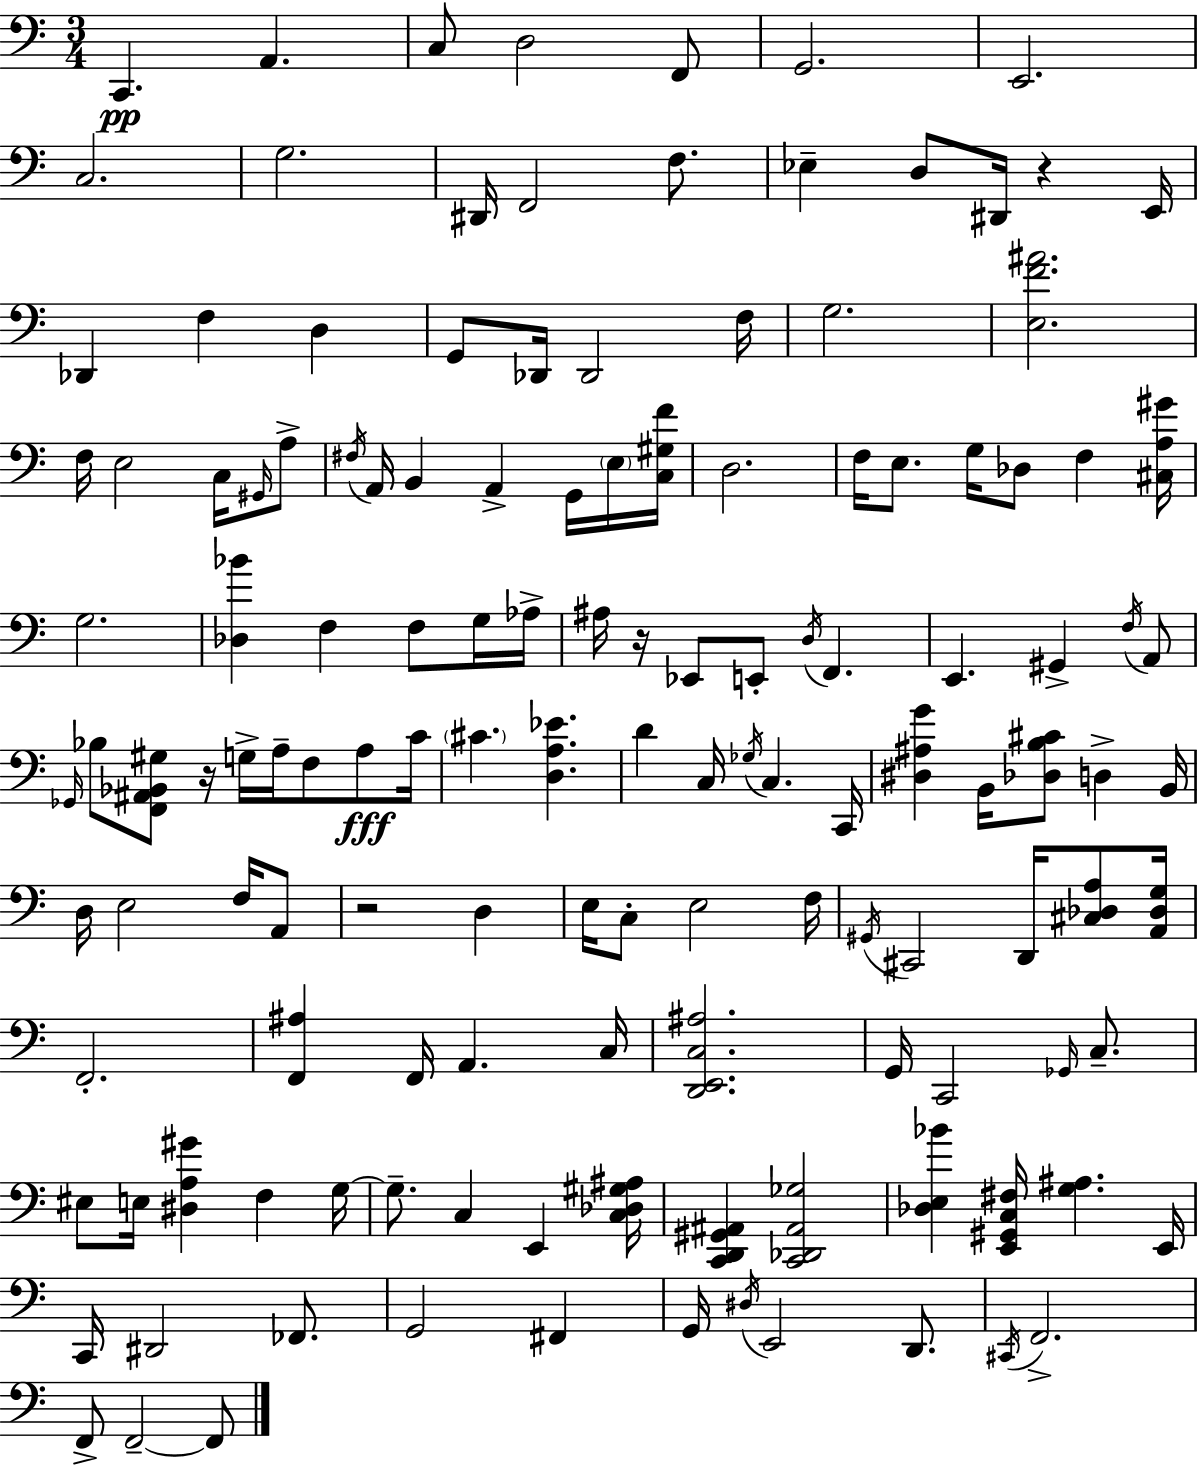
{
  \clef bass
  \numericTimeSignature
  \time 3/4
  \key a \minor
  c,4.\pp a,4. | c8 d2 f,8 | g,2. | e,2. | \break c2. | g2. | dis,16 f,2 f8. | ees4-- d8 dis,16 r4 e,16 | \break des,4 f4 d4 | g,8 des,16 des,2 f16 | g2. | <e f' ais'>2. | \break f16 e2 c16 \grace { gis,16 } a8-> | \acciaccatura { fis16 } a,16 b,4 a,4-> g,16 \parenthesize e16 <c gis f'>16 | d2. | f16 e8. g16 des8 f4 <cis a gis'>16 | \break g2. | <des bes'>4 f4 f8 g16 aes16-> | ais16 r16 ees,8 e,8-. \acciaccatura { d16 } f,4. | e,4. gis,4-> \acciaccatura { f16 } a,8 | \break \grace { ges,16 } bes8 <f, ais, bes, gis>8 r16 g16-> a16-- f8 a8\fff c'16 | \parenthesize cis'4. <d a ees'>4. | d'4 c16 \acciaccatura { ges16 } c4. c,16 | <dis ais g'>4 b,16 <des b cis'>8 d4-> b,16 | \break d16 e2 f16 a,8 | r2 d4 | e16 c8-. e2 f16 | \acciaccatura { gis,16 } cis,2 d,16 <cis des a>8 <a, des g>16 | \break f,2.-. | <f, ais>4 f,16 a,4. c16 | <d, e, c ais>2. | g,16 c,2 \grace { ges,16 } c8.-- | \break eis8 e16 <dis a gis'>4 f4 g16~ | g8.-- c4 e,4 <c des gis ais>16 | <c, d, gis, ais,>4 <c, des, ais, ges>2 | <des e bes'>4 <e, gis, c fis>16 <g ais>4. e,16 | \break c,16 dis,2 fes,8. | g,2 fis,4 | g,16 \acciaccatura { dis16 } e,2 d,8. | \acciaccatura { cis,16 } f,2.-> | \break f,8-> f,2--~ f,8 | \bar "|."
}